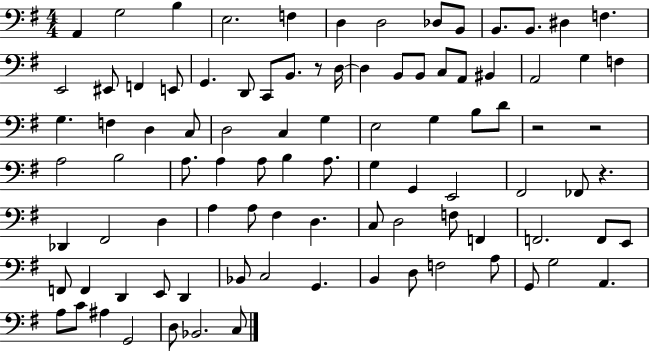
{
  \clef bass
  \numericTimeSignature
  \time 4/4
  \key g \major
  a,4 g2 b4 | e2. f4 | d4 d2 des8 b,8 | b,8. b,8. dis4 f4. | \break e,2 eis,8 f,4 e,8 | g,4. d,8 c,8 b,8. r8 d16~ | d4 b,8 b,8 c8 a,8 bis,4 | a,2 g4 f4 | \break g4. f4 d4 c8 | d2 c4 g4 | e2 g4 b8 d'8 | r2 r2 | \break a2 b2 | a8. a4 a8 b4 a8. | g4 g,4 e,2 | fis,2 fes,8 r4. | \break des,4 fis,2 d4 | a4 a8 fis4 d4. | c8 d2 f8 f,4 | f,2. f,8 e,8 | \break f,8 f,4 d,4 e,8 d,4 | bes,8 c2 g,4. | b,4 d8 f2 a8 | g,8 g2 a,4. | \break a8 c'8 ais4 g,2 | d8 bes,2. c8 | \bar "|."
}